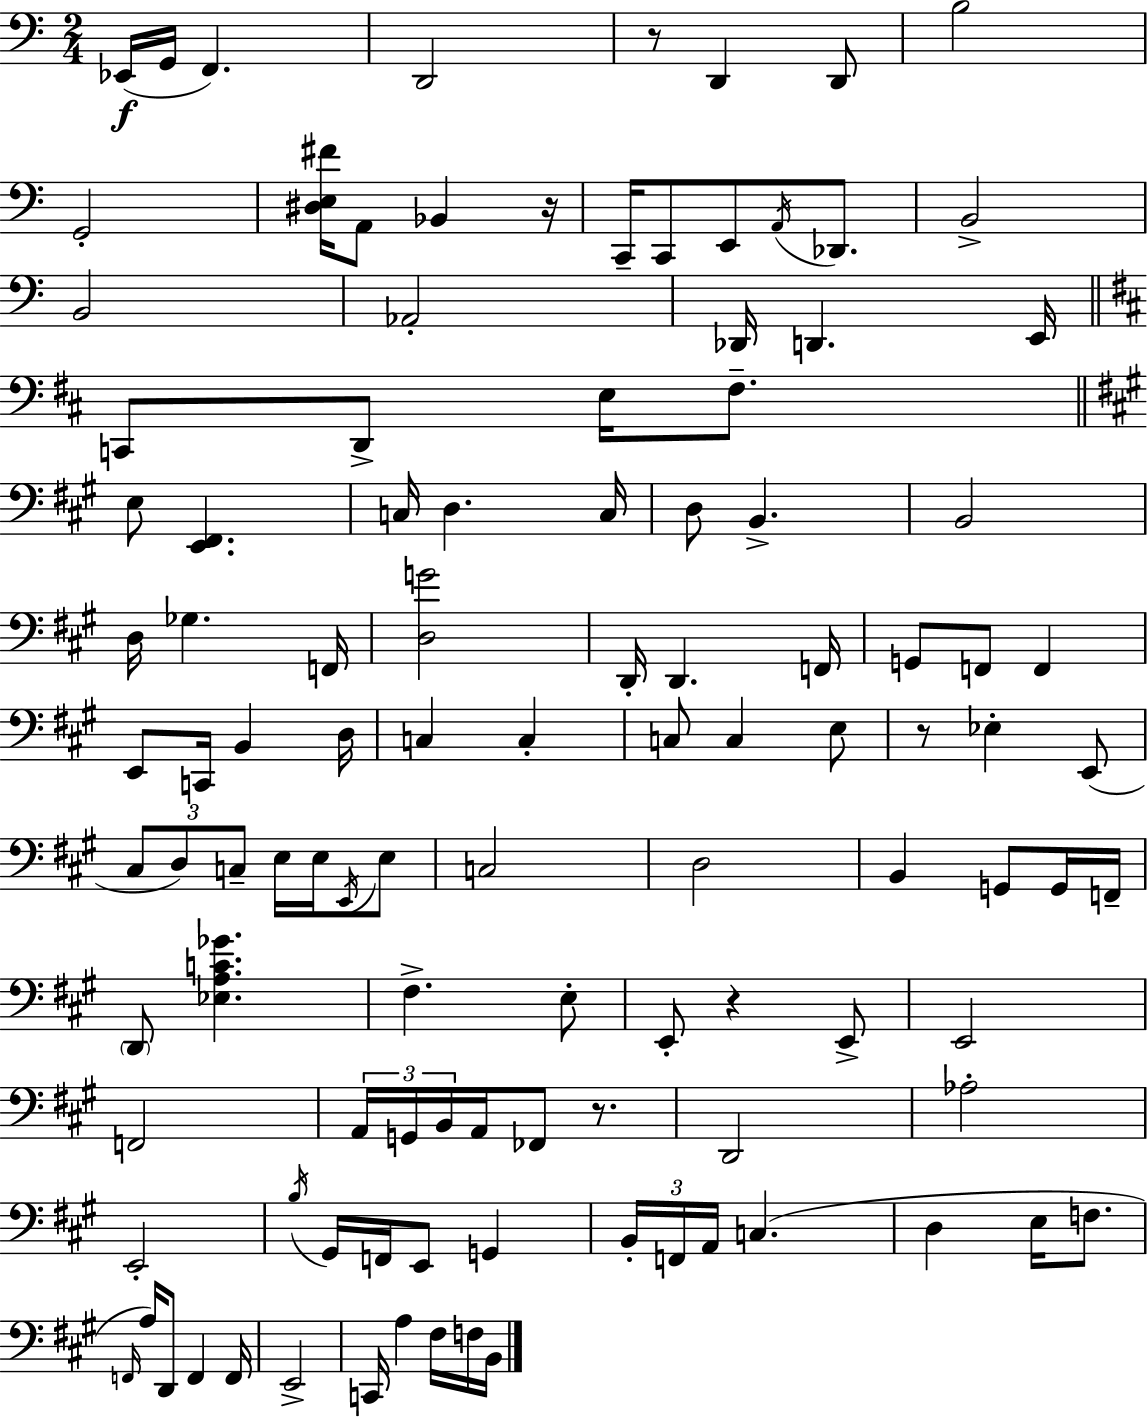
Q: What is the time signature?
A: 2/4